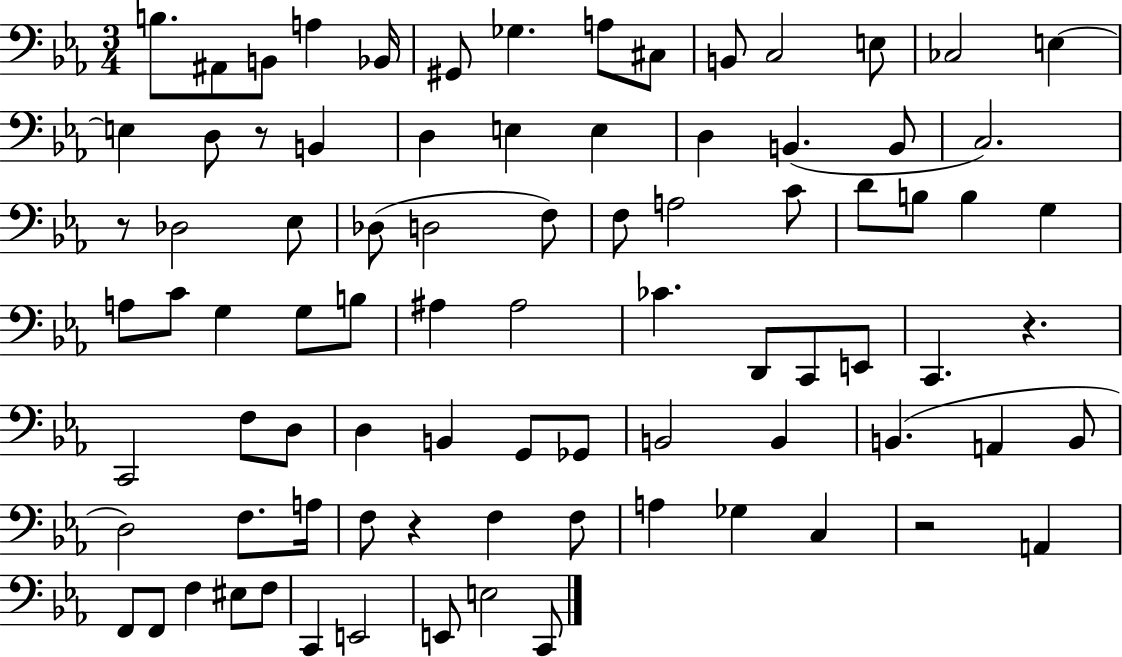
X:1
T:
M:3/4
L:1/8
K:Eb clef=bass
=B,3/2 ^A,, =B,, =A,2 _B,,/2 | ^G,, _G,3 =A, ^C, | =B,, C,4 =E, | _C,4 =E,2- |
=E,2 D, z =B,,2 | D,2 =E,2 =E,2 | D,2 (=B,,3 =B,, | C,6) |
z _D,4 E, | (_D, =D,4 F,) | F, =A,4 C | D =B, =B,2 G,2 |
=A, C G,2 G, =B, | ^A,2 ^A,4 | _C3 D,, =C,, =E,, | C,,3 z3 |
C,,4 F, D, | D,2 =B,,2 G,, _G,, | =B,,4 =B,,2 | (=B,,3 =A,,2 =B,, |
D,4) F,3/2 =A,/2 | F, z2 F,2 F, | =A,2 _G,2 C,2 | z4 =A,,2 |
F,, F,, F,2 ^E, F, | C,,2 =E,,4 | =E,, =E,4 C,, |]